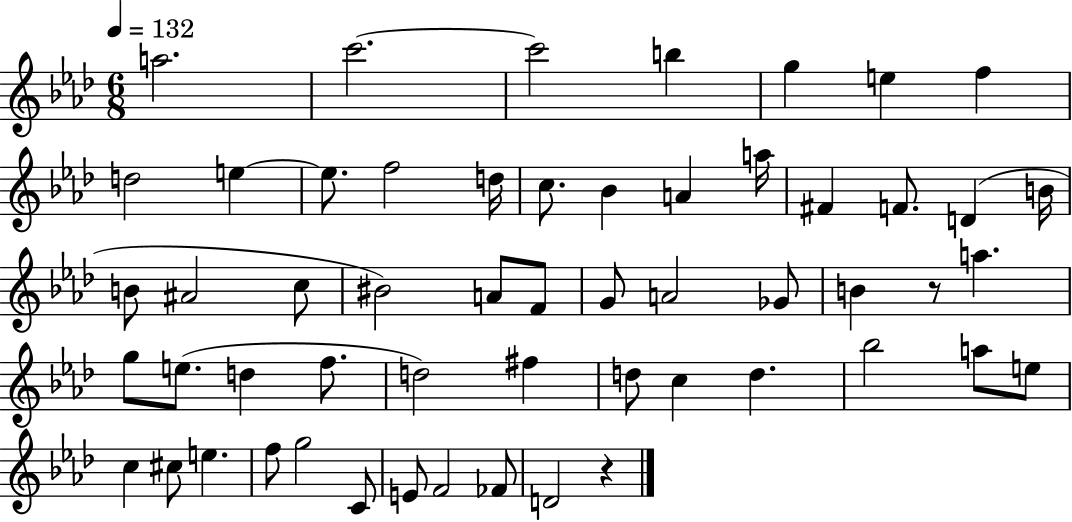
X:1
T:
M:6/8
L:1/8
Q:1/4=132
K:Ab
=a6 | c'6- | c'4 =b2 | g2 =e2 f2 |
=d4 =e2- | =e3/2 f4 =d/2 | c3/2 B2 =A2 =a/2 | ^F2 =F3/2 (=D2 =B/2 |
=B ^A4 c | ^B4) =A F | G =A4 _G | =B2 z =a3 |
g (=e3/2 =d2 f3/2 | =d4) ^f2 | =d c2 =d3 | b4 =a =e |
c2 ^c =e3 | f g4 C | =E F4 _F | =D4 z2 |]